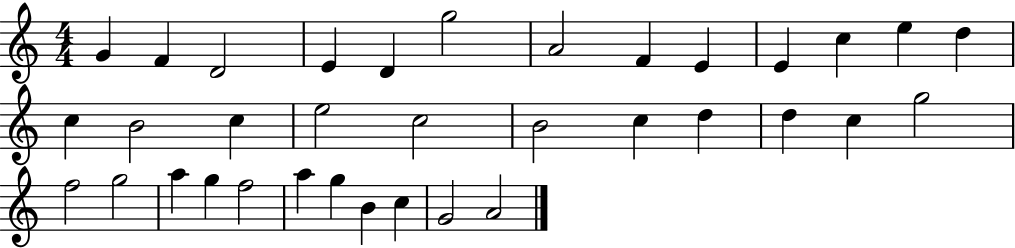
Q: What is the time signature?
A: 4/4